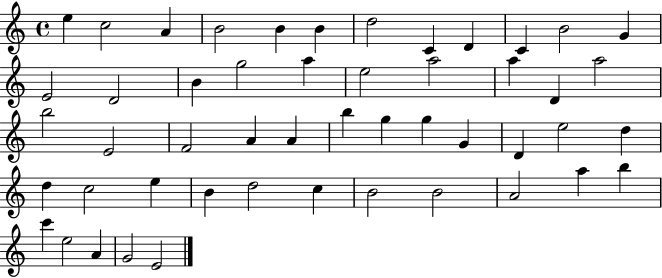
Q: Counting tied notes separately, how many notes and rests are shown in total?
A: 50